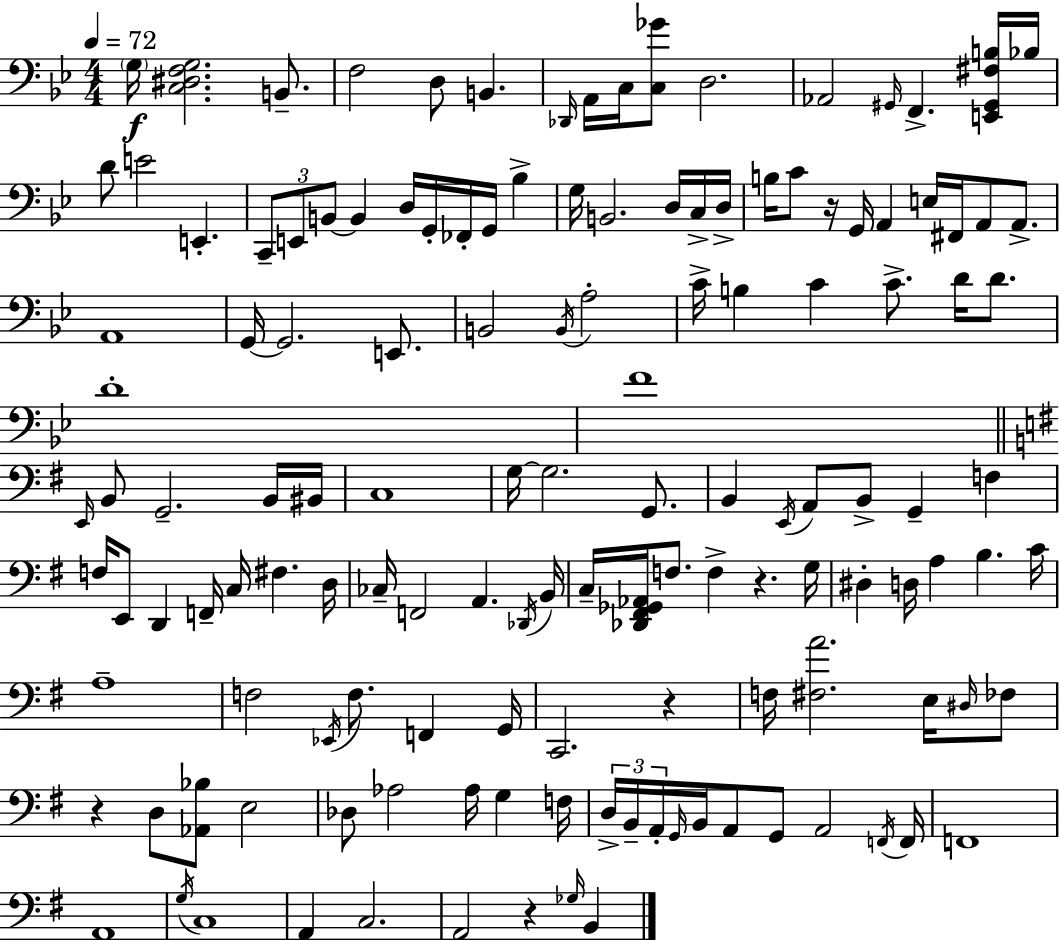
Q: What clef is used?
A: bass